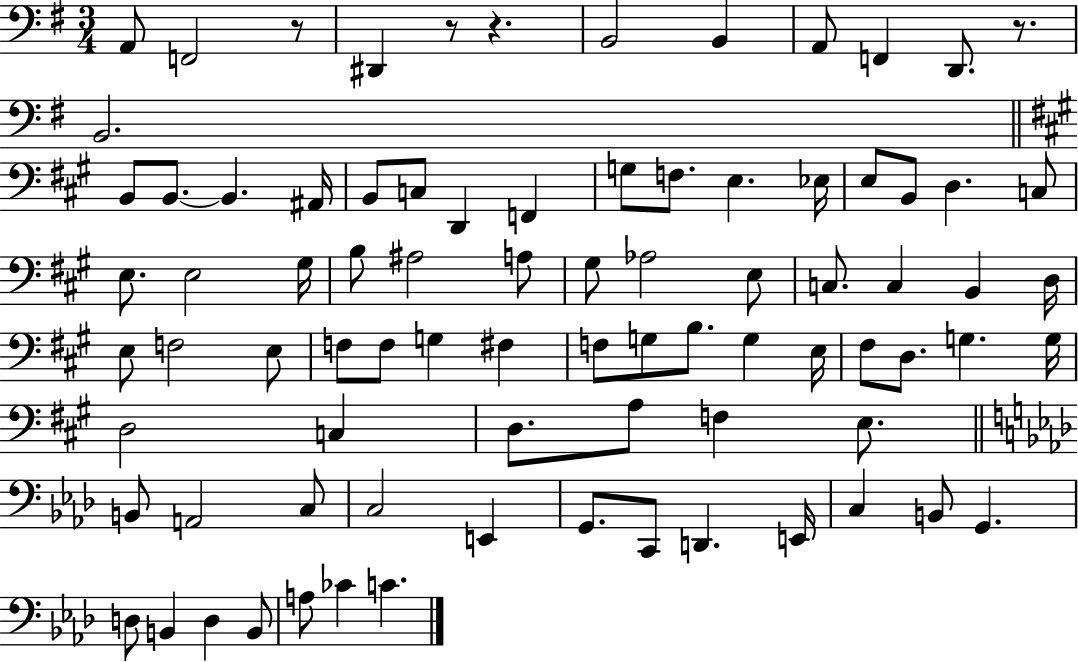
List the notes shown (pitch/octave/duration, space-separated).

A2/e F2/h R/e D#2/q R/e R/q. B2/h B2/q A2/e F2/q D2/e. R/e. B2/h. B2/e B2/e. B2/q. A#2/s B2/e C3/e D2/q F2/q G3/e F3/e. E3/q. Eb3/s E3/e B2/e D3/q. C3/e E3/e. E3/h G#3/s B3/e A#3/h A3/e G#3/e Ab3/h E3/e C3/e. C3/q B2/q D3/s E3/e F3/h E3/e F3/e F3/e G3/q F#3/q F3/e G3/e B3/e. G3/q E3/s F#3/e D3/e. G3/q. G3/s D3/h C3/q D3/e. A3/e F3/q E3/e. B2/e A2/h C3/e C3/h E2/q G2/e. C2/e D2/q. E2/s C3/q B2/e G2/q. D3/e B2/q D3/q B2/e A3/e Cb4/q C4/q.